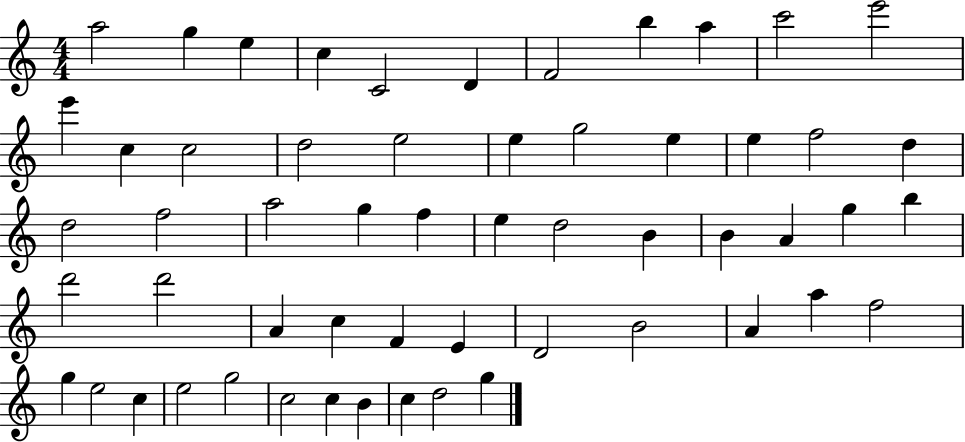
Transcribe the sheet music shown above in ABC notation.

X:1
T:
M:4/4
L:1/8
K:C
a4 g2 e2 | c2 C4 D2 | F4 b2 a2 | c'4 e'4 |
e'2 c2 c4 | d4 e4 | e2 g4 e2 | e2 f4 d2 |
d4 f4 | a4 g2 f2 | e2 d4 B2 | B2 A2 g2 b2 |
d'4 d'4 | A2 c2 F2 E2 | D4 B4 | A2 a2 f4 |
g2 e4 c2 | e4 g4 | c4 c2 B2 | c2 d4 g2 |]